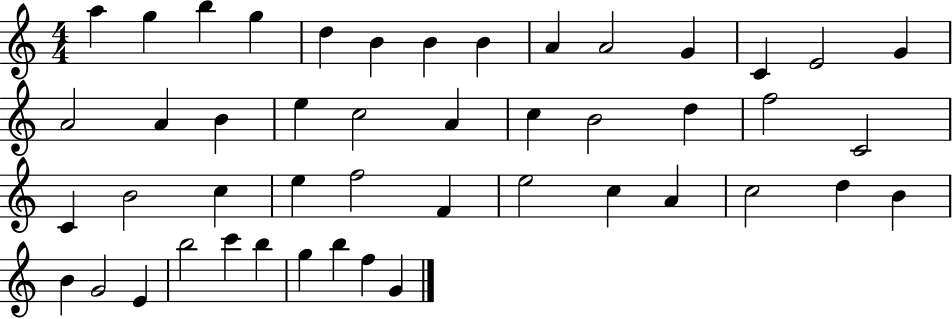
X:1
T:
M:4/4
L:1/8
K:C
a2 g2 b2 g2 | d2 B2 B2 B2 | A2 A4 G2 | C2 E4 G2 |
A4 A2 B2 | e2 c4 A2 | c2 B4 d2 | f4 C4 |
C2 B4 c2 | e2 f4 F2 | e4 c2 A2 | c4 d2 B2 |
B2 G4 E2 | b4 c'2 b2 | g2 b2 f2 G2 |]